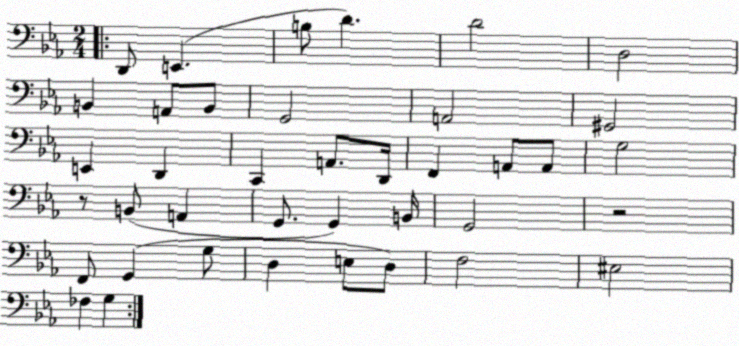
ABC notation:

X:1
T:
M:2/4
L:1/8
K:Eb clef=bass
|: D,, (=E,,3 | =B, D3) | D4 | D,4 |
=B,,2 =A,, =B,, | G,,4 | =A,,4 | ^G,,4 |
=E,,2 D,,2 | C,,2 =A,,3/2 D,,/2 | F,,2 =A,, =A,, | G,4 |
z (=B,, =A,,2 | G,,3/2 G,,2) =B,,/2 | G,,4 | z4 |
F,, (G,,2 G, | D,2 =E, D,) | F,4 | ^E,4 |
_F,2 G,2 :|